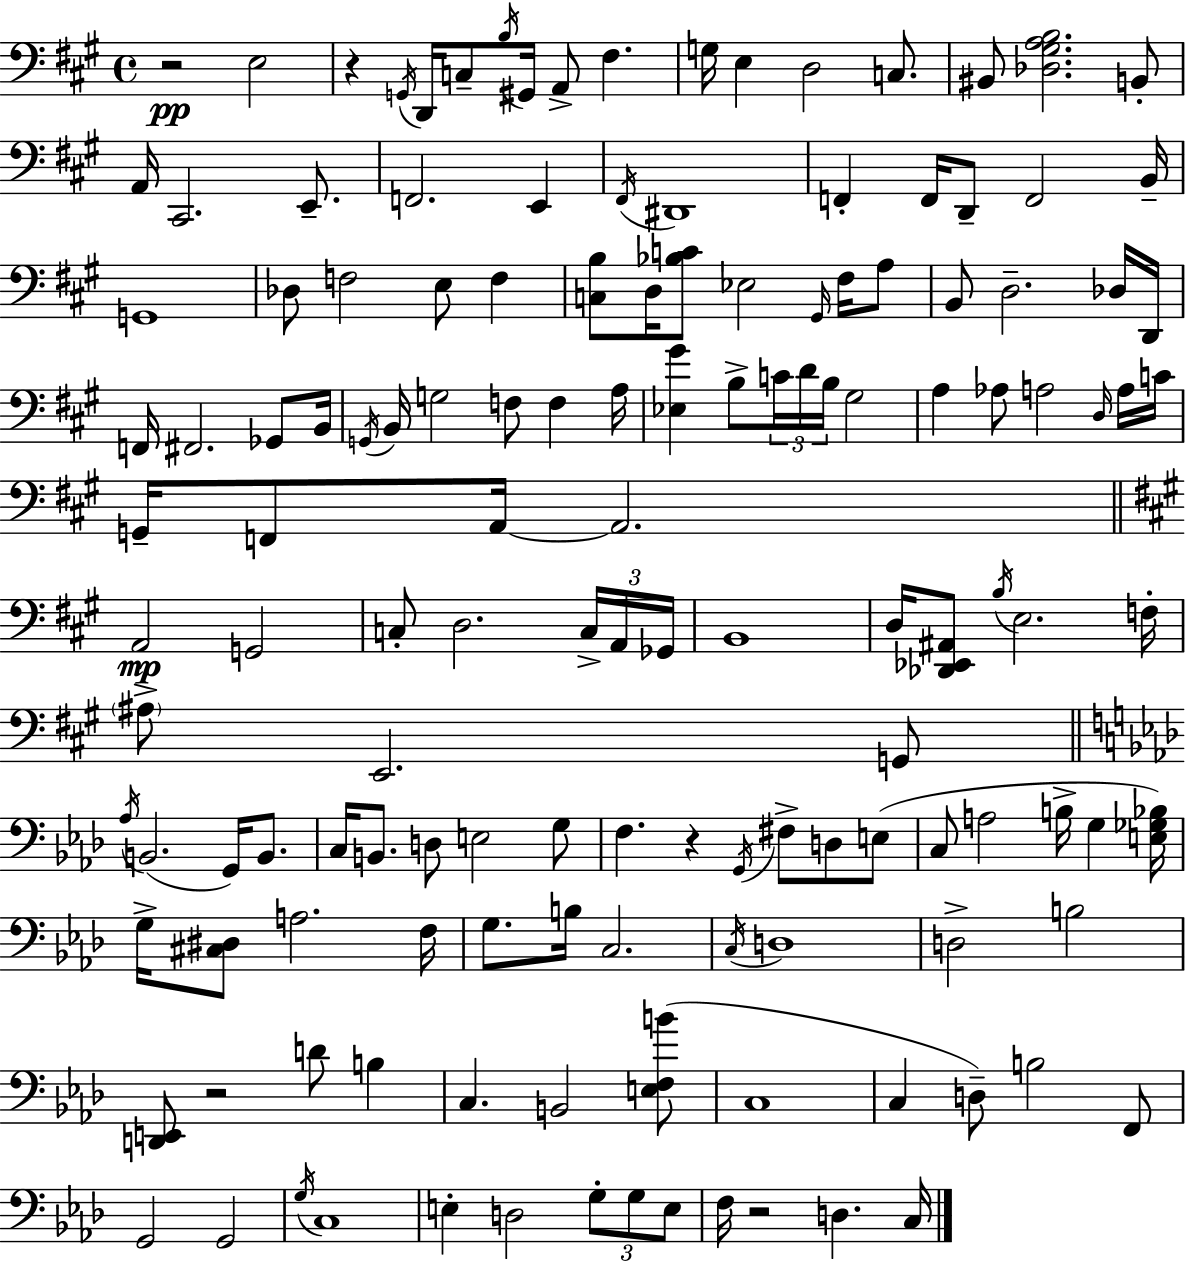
R/h E3/h R/q {G2/s} D2/s C3/e {B3/s} G#2/s A2/e F#3/q. G3/s E3/q D3/h C3/e. B#2/e [Db3,G#3,A3,B3]/h. B2/e A2/s C#2/h. E2/e. F2/h. E2/q {F#2/s} D#2/w F2/q F2/s D2/e F2/h B2/s G2/w Db3/e F3/h E3/e F3/q [C3,B3]/e D3/s [Bb3,C4]/e Eb3/h {G#2/s} F#3/s A3/e B2/e D3/h. Db3/s D2/s F2/s F#2/h. Gb2/e B2/s {G2/s} B2/s G3/h F3/e F3/q A3/s [Eb3,G#4]/q B3/e 3(C4/s D4/s B3/s) G#3/h A3/q Ab3/e A3/h {D3/s} A3/s C4/s G2/s F2/e A2/s A2/h. A2/h G2/h C3/e D3/h. 3(C3/s A2/s Gb2/s) B2/w D3/s [Db2,Eb2,A#2]/e {B3/s} E3/h. F3/s A#3/e E2/h. G2/e {Ab3/s} B2/h. G2/s B2/e. C3/s B2/e. D3/e E3/h G3/e F3/q. R/q {G2/s} F#3/e D3/e E3/e C3/e A3/h B3/s G3/q [E3,Gb3,Bb3]/s G3/s [C#3,D#3]/e A3/h. F3/s G3/e. B3/s C3/h. {C3/s} D3/w D3/h B3/h [D2,E2]/e R/h D4/e B3/q C3/q. B2/h [E3,F3,B4]/e C3/w C3/q D3/e B3/h F2/e G2/h G2/h {G3/s} C3/w E3/q D3/h 3(G3/e G3/e E3/e) F3/s R/h D3/q. C3/s